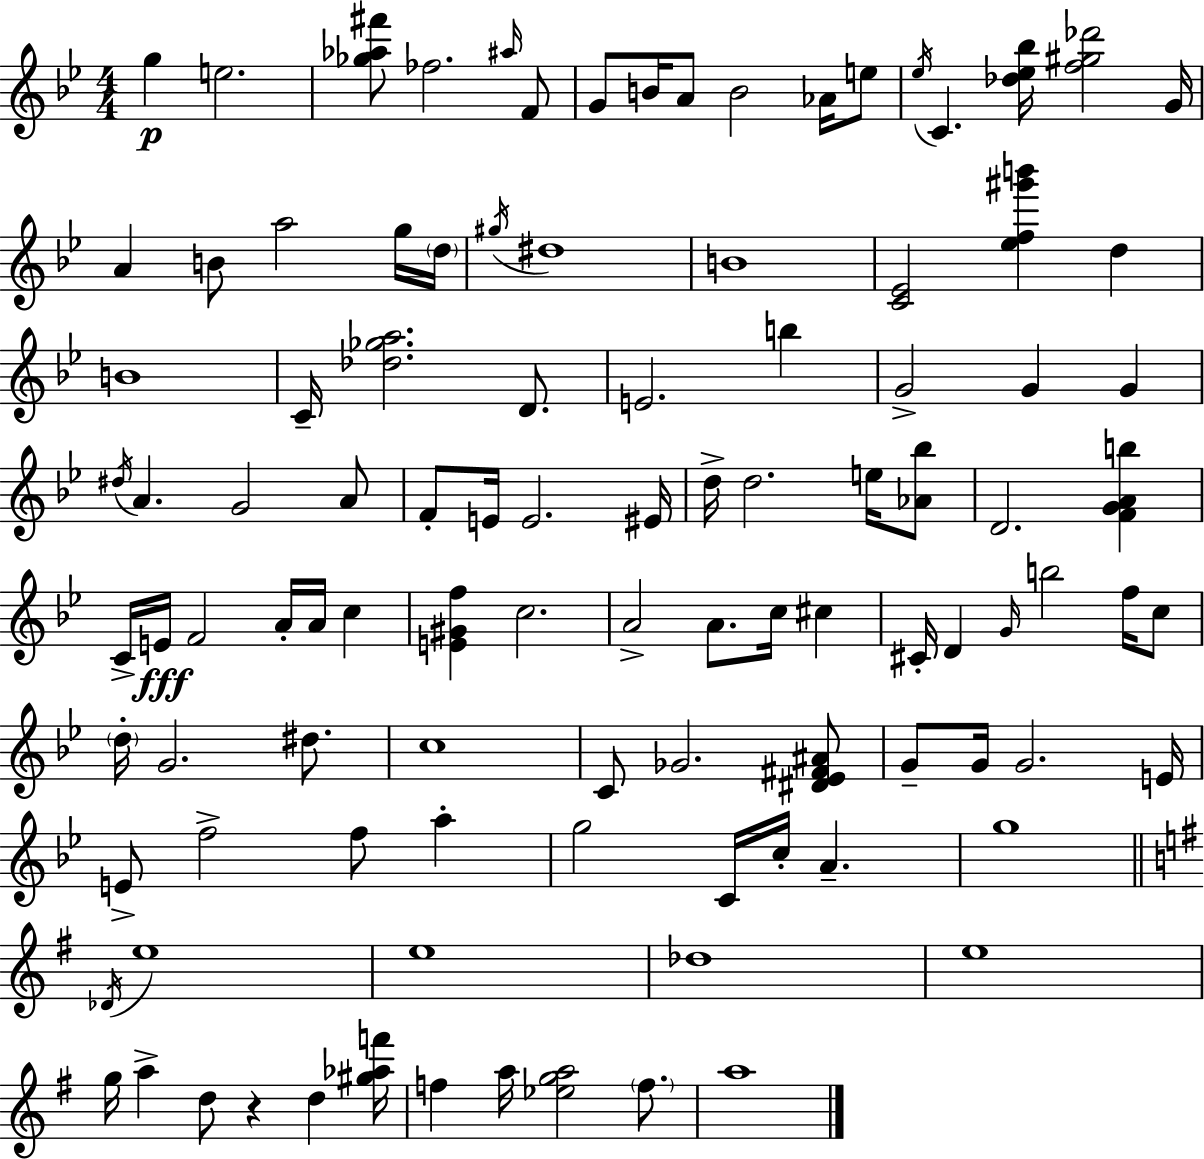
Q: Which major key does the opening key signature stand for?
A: Bb major